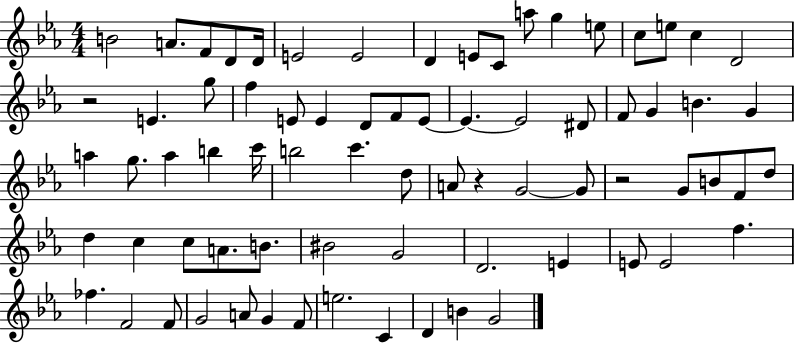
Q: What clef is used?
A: treble